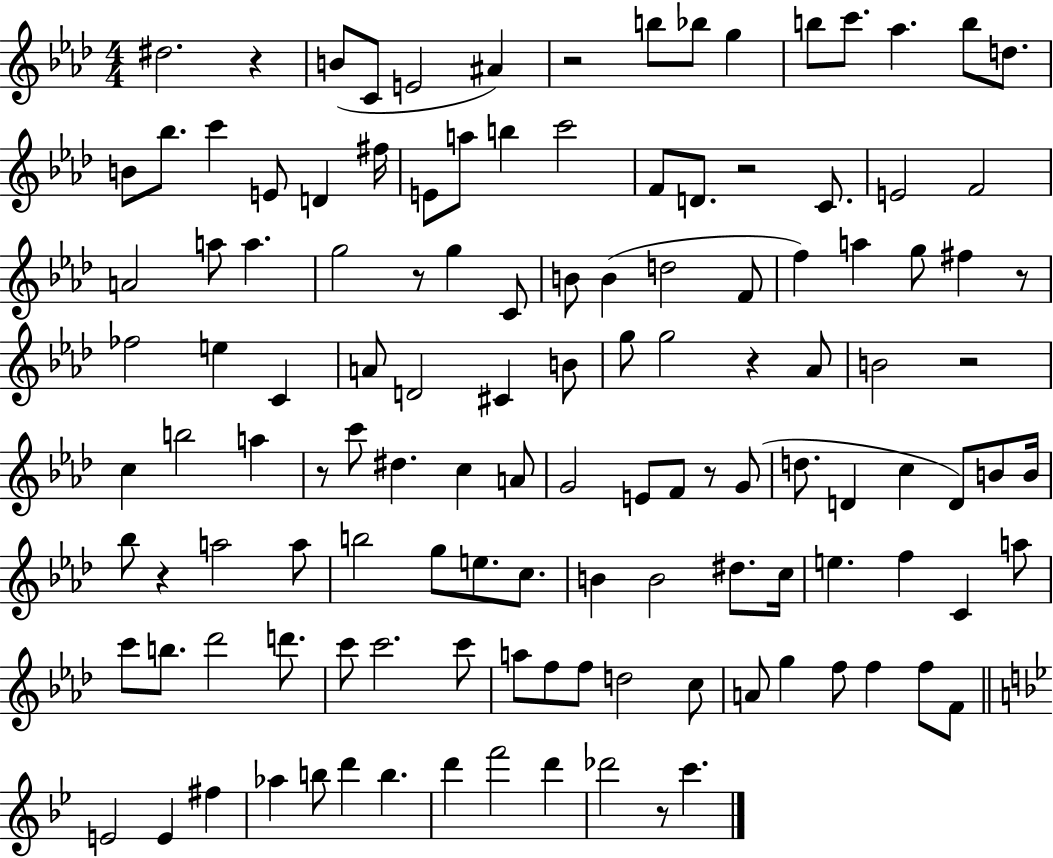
X:1
T:
M:4/4
L:1/8
K:Ab
^d6 z2 | (=B C =E4 ^A2) | z4 =b _b g2 | =b c'3/2 a3 =b =d3/2 |
=B _b3/2 c'2 =E =D2 ^f/2 | =E =a =b2 c'4 | F =D3/2 z4 C3/2 | =E4 F4 |
=A4 =a =a3 | g4 z g2 C | =B (=B2 =d4 F | f2) =a2 g ^f2 z |
_f4 =e2 C2 | =A =D4 ^C2 =B | g g4 z2 A | =B4 z4 |
c2 =b4 =a2 | z c' ^d3 c2 =A | G4 =E F z (G | =d3/2 =D2 c2 =D) =B =B/2 |
b z2 =a4 =a | =b4 g =e3/2 c3/2 | =B2 =B4 ^d3/2 c/2 | =e3 f2 C2 =a |
c' =b3/2 d'4 =d'3/2 | c' c'6 c' | =a f f =d4 c | =A g2 f f2 f F ||
K:Bb
=E4 =E2 ^f2 | _a2 =b d'2 =b3 | d'2 f'4 d'2 | _d'4 z c'3 |]